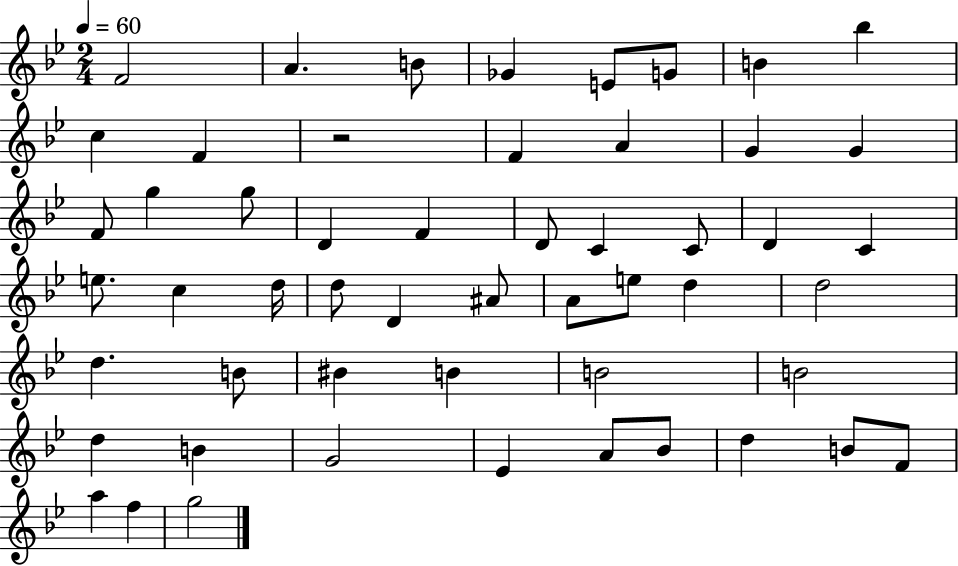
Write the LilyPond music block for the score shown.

{
  \clef treble
  \numericTimeSignature
  \time 2/4
  \key bes \major
  \tempo 4 = 60
  f'2 | a'4. b'8 | ges'4 e'8 g'8 | b'4 bes''4 | \break c''4 f'4 | r2 | f'4 a'4 | g'4 g'4 | \break f'8 g''4 g''8 | d'4 f'4 | d'8 c'4 c'8 | d'4 c'4 | \break e''8. c''4 d''16 | d''8 d'4 ais'8 | a'8 e''8 d''4 | d''2 | \break d''4. b'8 | bis'4 b'4 | b'2 | b'2 | \break d''4 b'4 | g'2 | ees'4 a'8 bes'8 | d''4 b'8 f'8 | \break a''4 f''4 | g''2 | \bar "|."
}